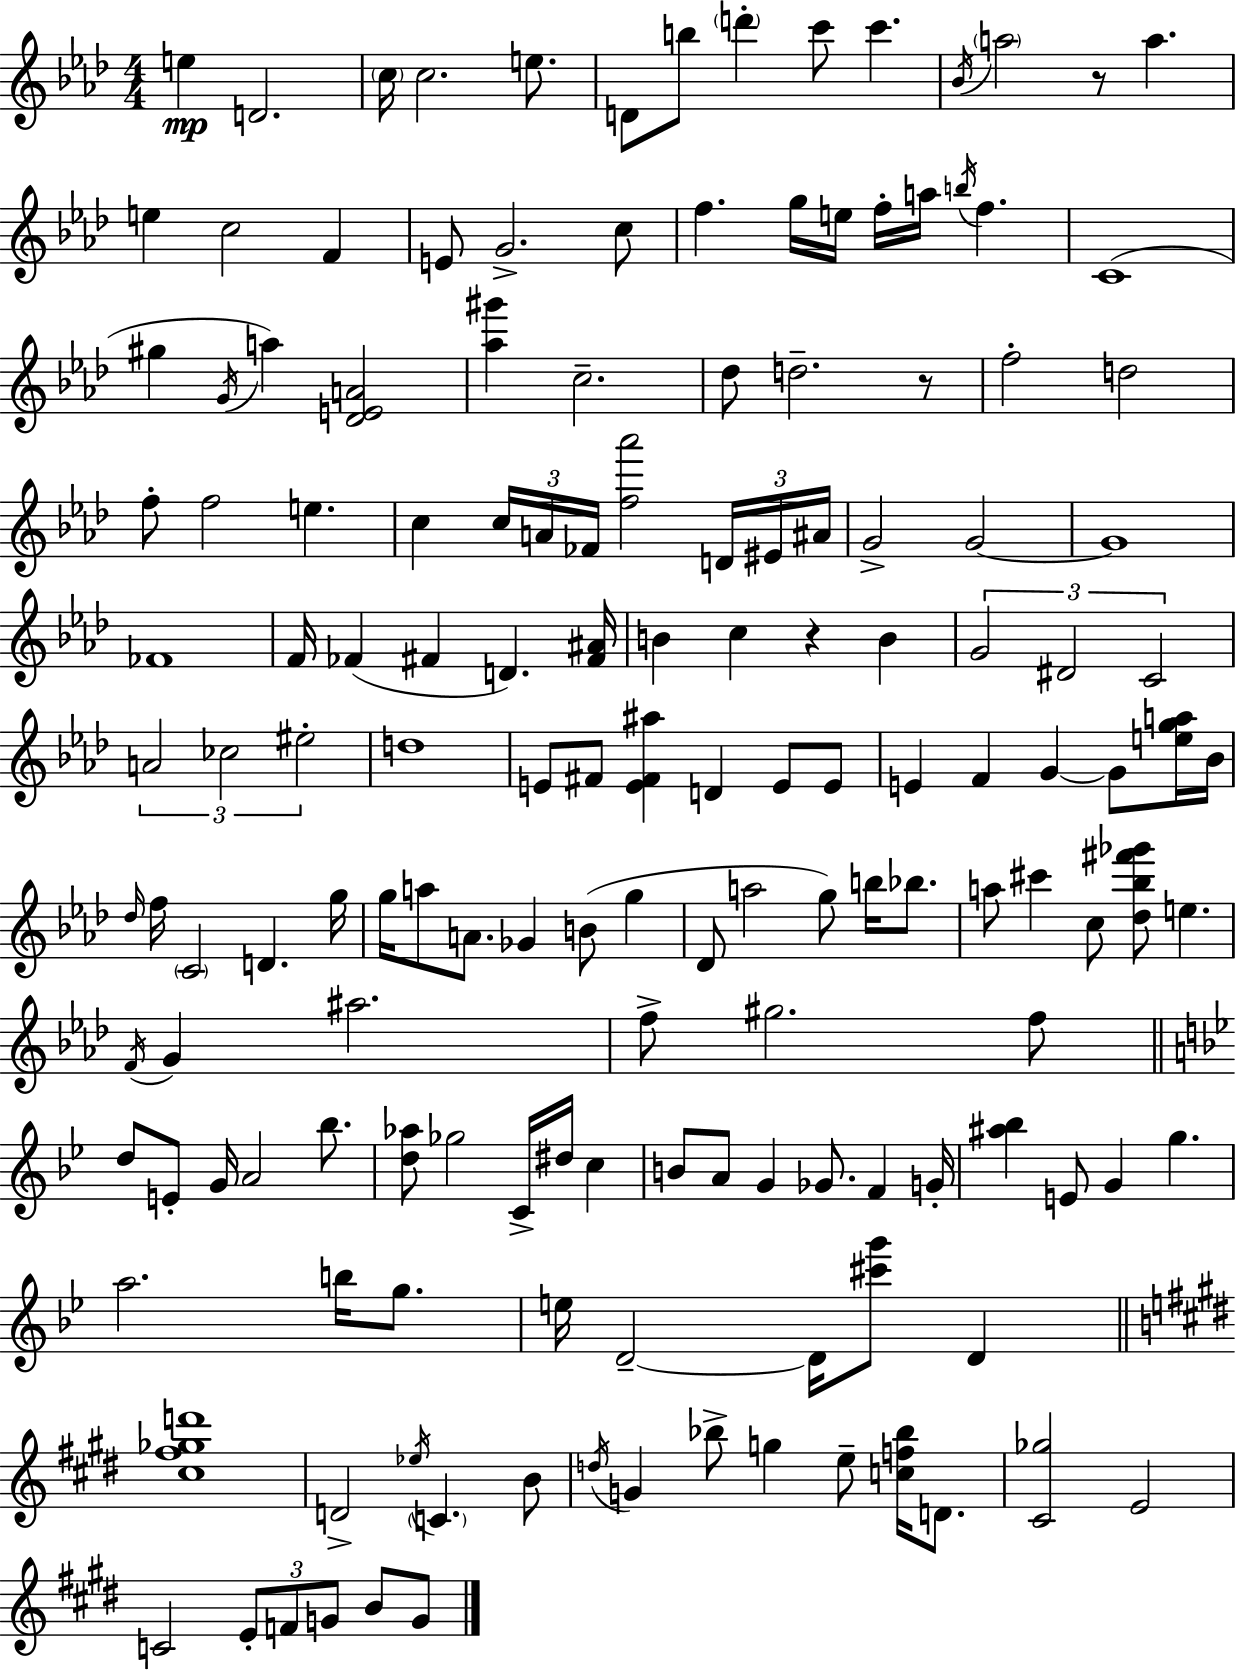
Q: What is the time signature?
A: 4/4